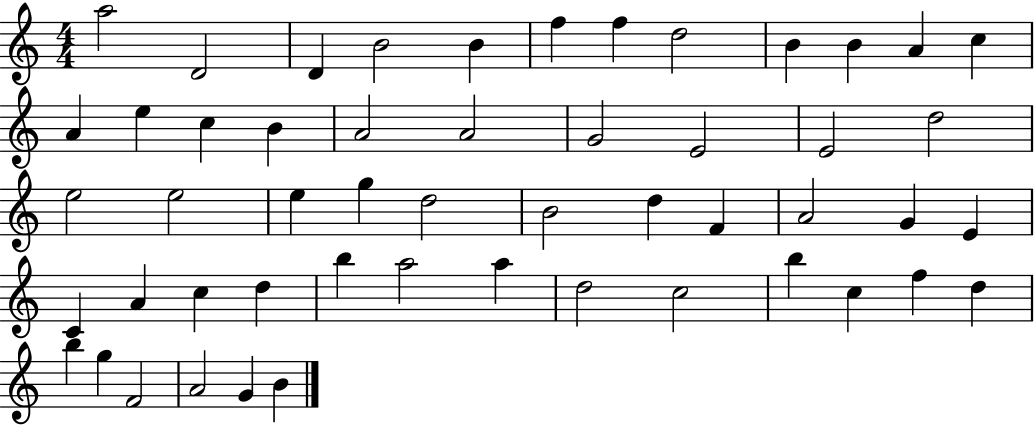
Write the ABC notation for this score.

X:1
T:
M:4/4
L:1/8
K:C
a4 D4 | D2 B4 B2 | f2 f2 d4 | B2 B2 A2 c2 |
A2 e2 c2 B2 | A4 A4 | G4 E4 | E4 d4 |
e4 e4 | e2 g2 d4 | B4 d2 F2 | A4 G2 E2 |
C2 A2 c2 d2 | b2 a4 a2 | d4 c4 | b2 c2 f2 d2 |
b2 g2 F4 | A4 G2 B2 |]